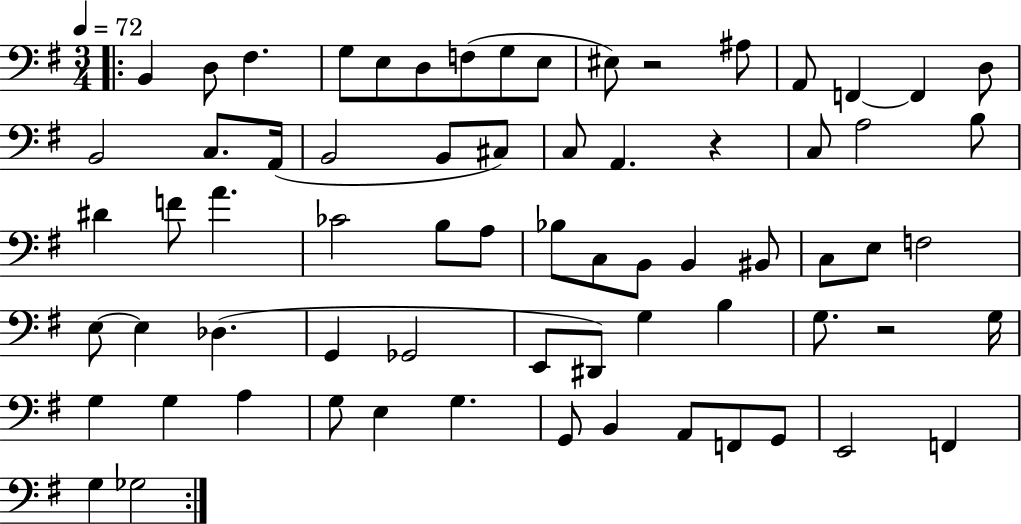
X:1
T:
M:3/4
L:1/8
Q:1/4=72
K:G clef=bass
|: B,,2 D, F,3 | G, E, D, (=F, G, E, | ^E,) z4 ^A, | A,, =F,,2- =F,,2 D, |
B,,4 C,3/2 (A,,/2 | B,,4 B,, ^C,) | C, A,,3 z2 | C, A,4 B, |
^D2 =F A3 | _C4 B, A, | _B, C, =B,, =B,,2 ^B,, | C, E, =F,4 |
E,- E,2 (_D,3 | G,,2 _G,,4 | E,, ^D,,) G,2 B,2 | G,3/2 z4 G,/2 |
G,2 G,2 A,2 | G, E,2 G,3 | G,, B,,2 A,, =F,, G,, | E,,4 =F,,2 |
G,2 _G,4 :|